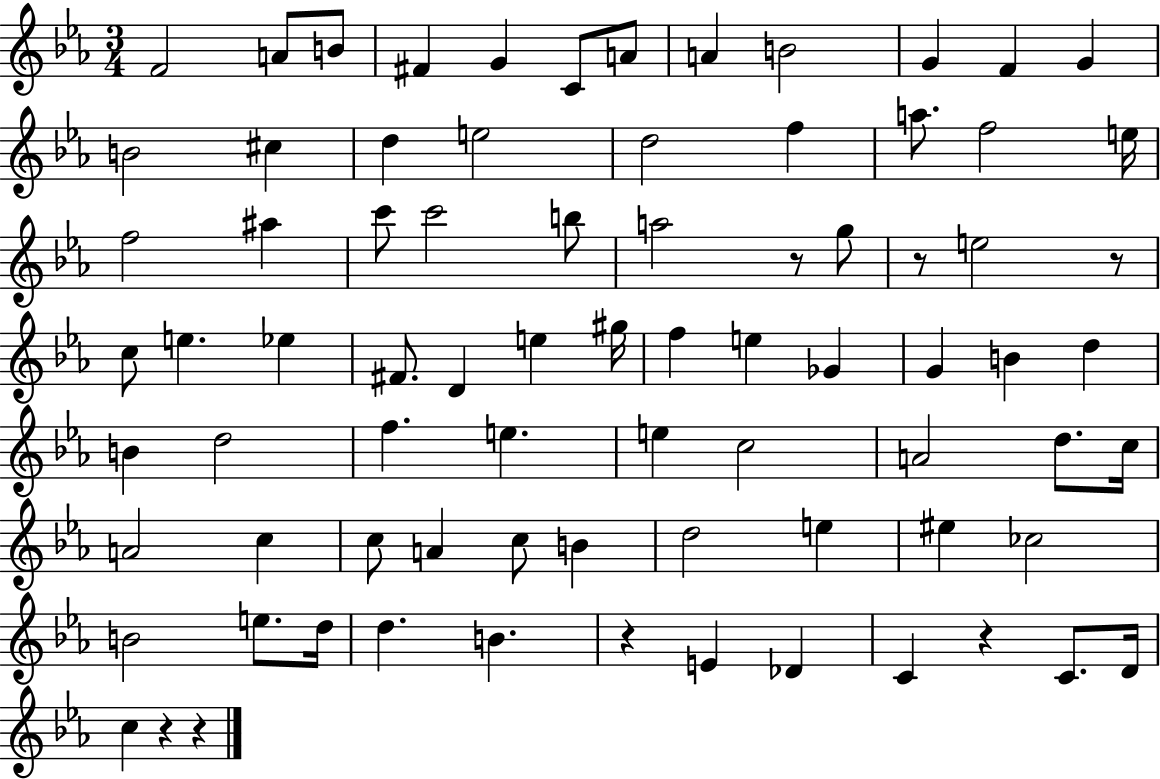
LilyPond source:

{
  \clef treble
  \numericTimeSignature
  \time 3/4
  \key ees \major
  f'2 a'8 b'8 | fis'4 g'4 c'8 a'8 | a'4 b'2 | g'4 f'4 g'4 | \break b'2 cis''4 | d''4 e''2 | d''2 f''4 | a''8. f''2 e''16 | \break f''2 ais''4 | c'''8 c'''2 b''8 | a''2 r8 g''8 | r8 e''2 r8 | \break c''8 e''4. ees''4 | fis'8. d'4 e''4 gis''16 | f''4 e''4 ges'4 | g'4 b'4 d''4 | \break b'4 d''2 | f''4. e''4. | e''4 c''2 | a'2 d''8. c''16 | \break a'2 c''4 | c''8 a'4 c''8 b'4 | d''2 e''4 | eis''4 ces''2 | \break b'2 e''8. d''16 | d''4. b'4. | r4 e'4 des'4 | c'4 r4 c'8. d'16 | \break c''4 r4 r4 | \bar "|."
}